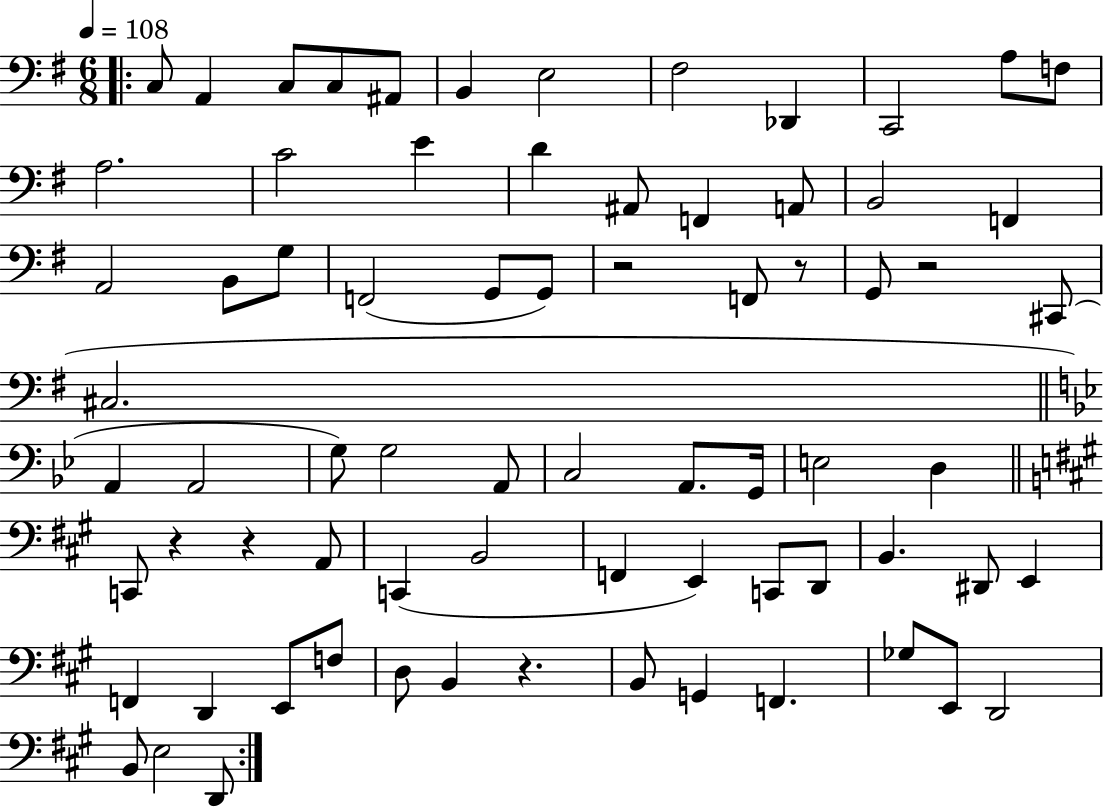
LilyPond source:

{
  \clef bass
  \numericTimeSignature
  \time 6/8
  \key g \major
  \tempo 4 = 108
  \repeat volta 2 { \bar ".|:" c8 a,4 c8 c8 ais,8 | b,4 e2 | fis2 des,4 | c,2 a8 f8 | \break a2. | c'2 e'4 | d'4 ais,8 f,4 a,8 | b,2 f,4 | \break a,2 b,8 g8 | f,2( g,8 g,8) | r2 f,8 r8 | g,8 r2 cis,8( | \break cis2. | \bar "||" \break \key g \minor a,4 a,2 | g8) g2 a,8 | c2 a,8. g,16 | e2 d4 | \break \bar "||" \break \key a \major c,8 r4 r4 a,8 | c,4( b,2 | f,4 e,4) c,8 d,8 | b,4. dis,8 e,4 | \break f,4 d,4 e,8 f8 | d8 b,4 r4. | b,8 g,4 f,4. | ges8 e,8 d,2 | \break b,8 e2 d,8 | }
}